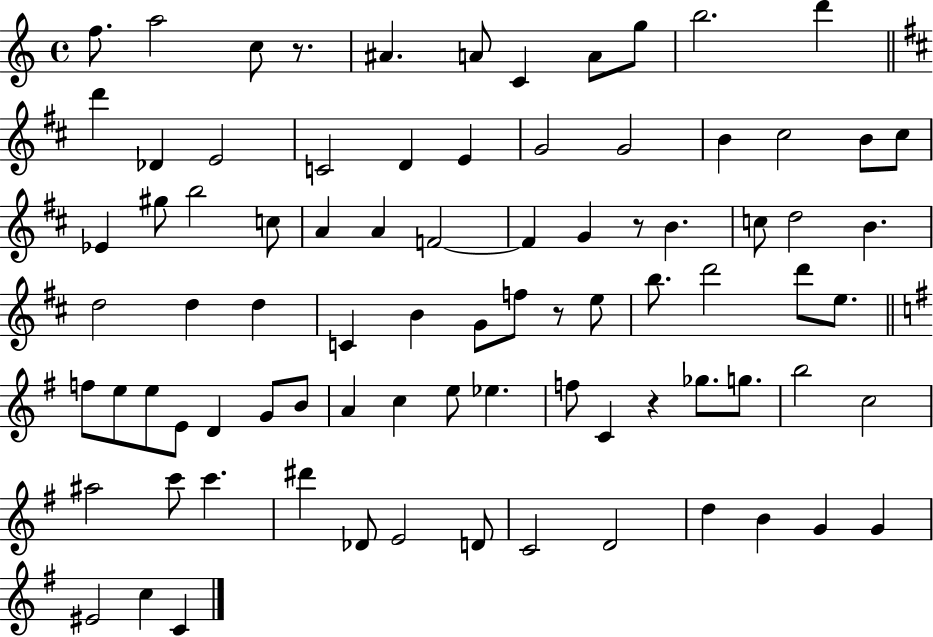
F5/e. A5/h C5/e R/e. A#4/q. A4/e C4/q A4/e G5/e B5/h. D6/q D6/q Db4/q E4/h C4/h D4/q E4/q G4/h G4/h B4/q C#5/h B4/e C#5/e Eb4/q G#5/e B5/h C5/e A4/q A4/q F4/h F4/q G4/q R/e B4/q. C5/e D5/h B4/q. D5/h D5/q D5/q C4/q B4/q G4/e F5/e R/e E5/e B5/e. D6/h D6/e E5/e. F5/e E5/e E5/e E4/e D4/q G4/e B4/e A4/q C5/q E5/e Eb5/q. F5/e C4/q R/q Gb5/e. G5/e. B5/h C5/h A#5/h C6/e C6/q. D#6/q Db4/e E4/h D4/e C4/h D4/h D5/q B4/q G4/q G4/q E#4/h C5/q C4/q